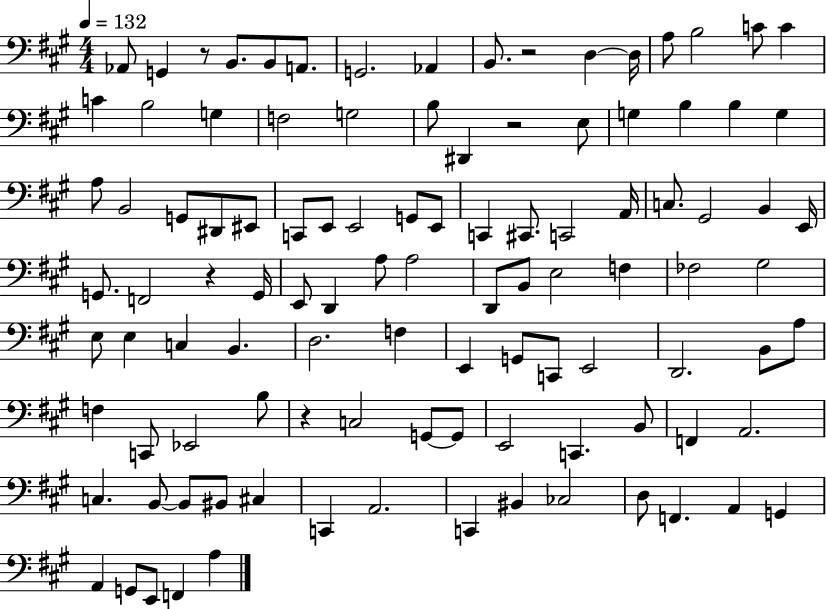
Ab2/e G2/q R/e B2/e. B2/e A2/e. G2/h. Ab2/q B2/e. R/h D3/q D3/s A3/e B3/h C4/e C4/q C4/q B3/h G3/q F3/h G3/h B3/e D#2/q R/h E3/e G3/q B3/q B3/q G3/q A3/e B2/h G2/e D#2/e E#2/e C2/e E2/e E2/h G2/e E2/e C2/q C#2/e. C2/h A2/s C3/e. G#2/h B2/q E2/s G2/e. F2/h R/q G2/s E2/e D2/q A3/e A3/h D2/e B2/e E3/h F3/q Fb3/h G#3/h E3/e E3/q C3/q B2/q. D3/h. F3/q E2/q G2/e C2/e E2/h D2/h. B2/e A3/e F3/q C2/e Eb2/h B3/e R/q C3/h G2/e G2/e E2/h C2/q. B2/e F2/q A2/h. C3/q. B2/e B2/e B#2/e C#3/q C2/q A2/h. C2/q B#2/q Cb3/h D3/e F2/q. A2/q G2/q A2/q G2/e E2/e F2/q A3/q